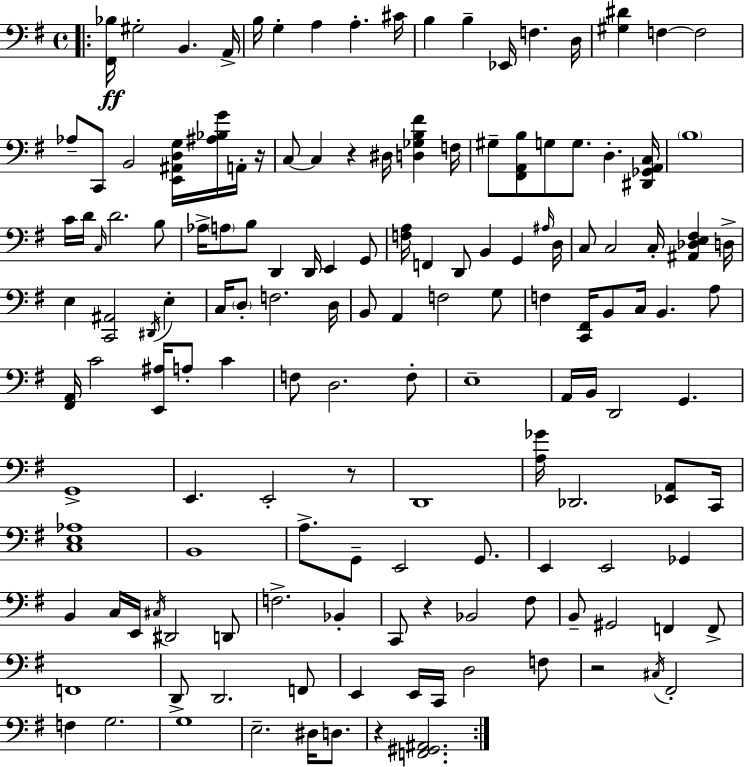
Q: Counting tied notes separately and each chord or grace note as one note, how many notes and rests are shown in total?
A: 146